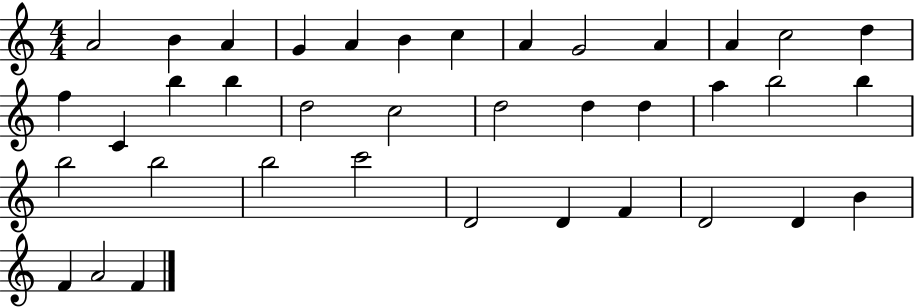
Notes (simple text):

A4/h B4/q A4/q G4/q A4/q B4/q C5/q A4/q G4/h A4/q A4/q C5/h D5/q F5/q C4/q B5/q B5/q D5/h C5/h D5/h D5/q D5/q A5/q B5/h B5/q B5/h B5/h B5/h C6/h D4/h D4/q F4/q D4/h D4/q B4/q F4/q A4/h F4/q